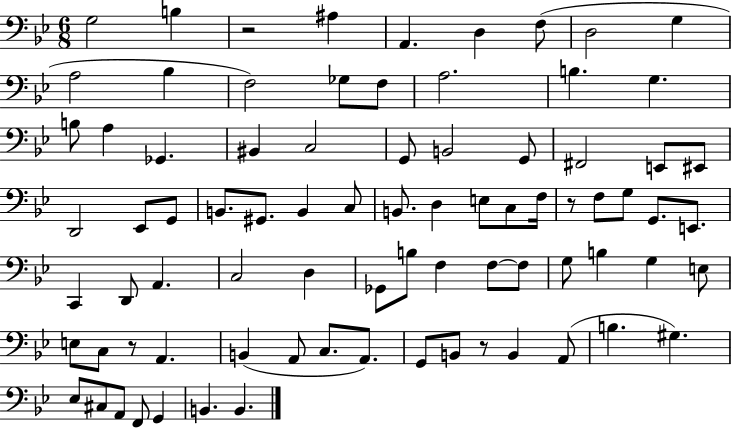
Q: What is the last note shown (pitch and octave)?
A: B2